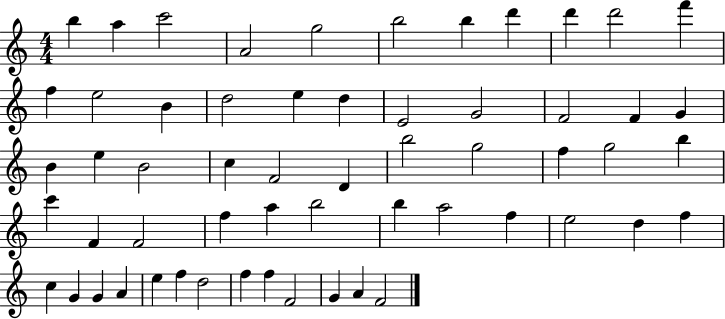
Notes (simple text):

B5/q A5/q C6/h A4/h G5/h B5/h B5/q D6/q D6/q D6/h F6/q F5/q E5/h B4/q D5/h E5/q D5/q E4/h G4/h F4/h F4/q G4/q B4/q E5/q B4/h C5/q F4/h D4/q B5/h G5/h F5/q G5/h B5/q C6/q F4/q F4/h F5/q A5/q B5/h B5/q A5/h F5/q E5/h D5/q F5/q C5/q G4/q G4/q A4/q E5/q F5/q D5/h F5/q F5/q F4/h G4/q A4/q F4/h